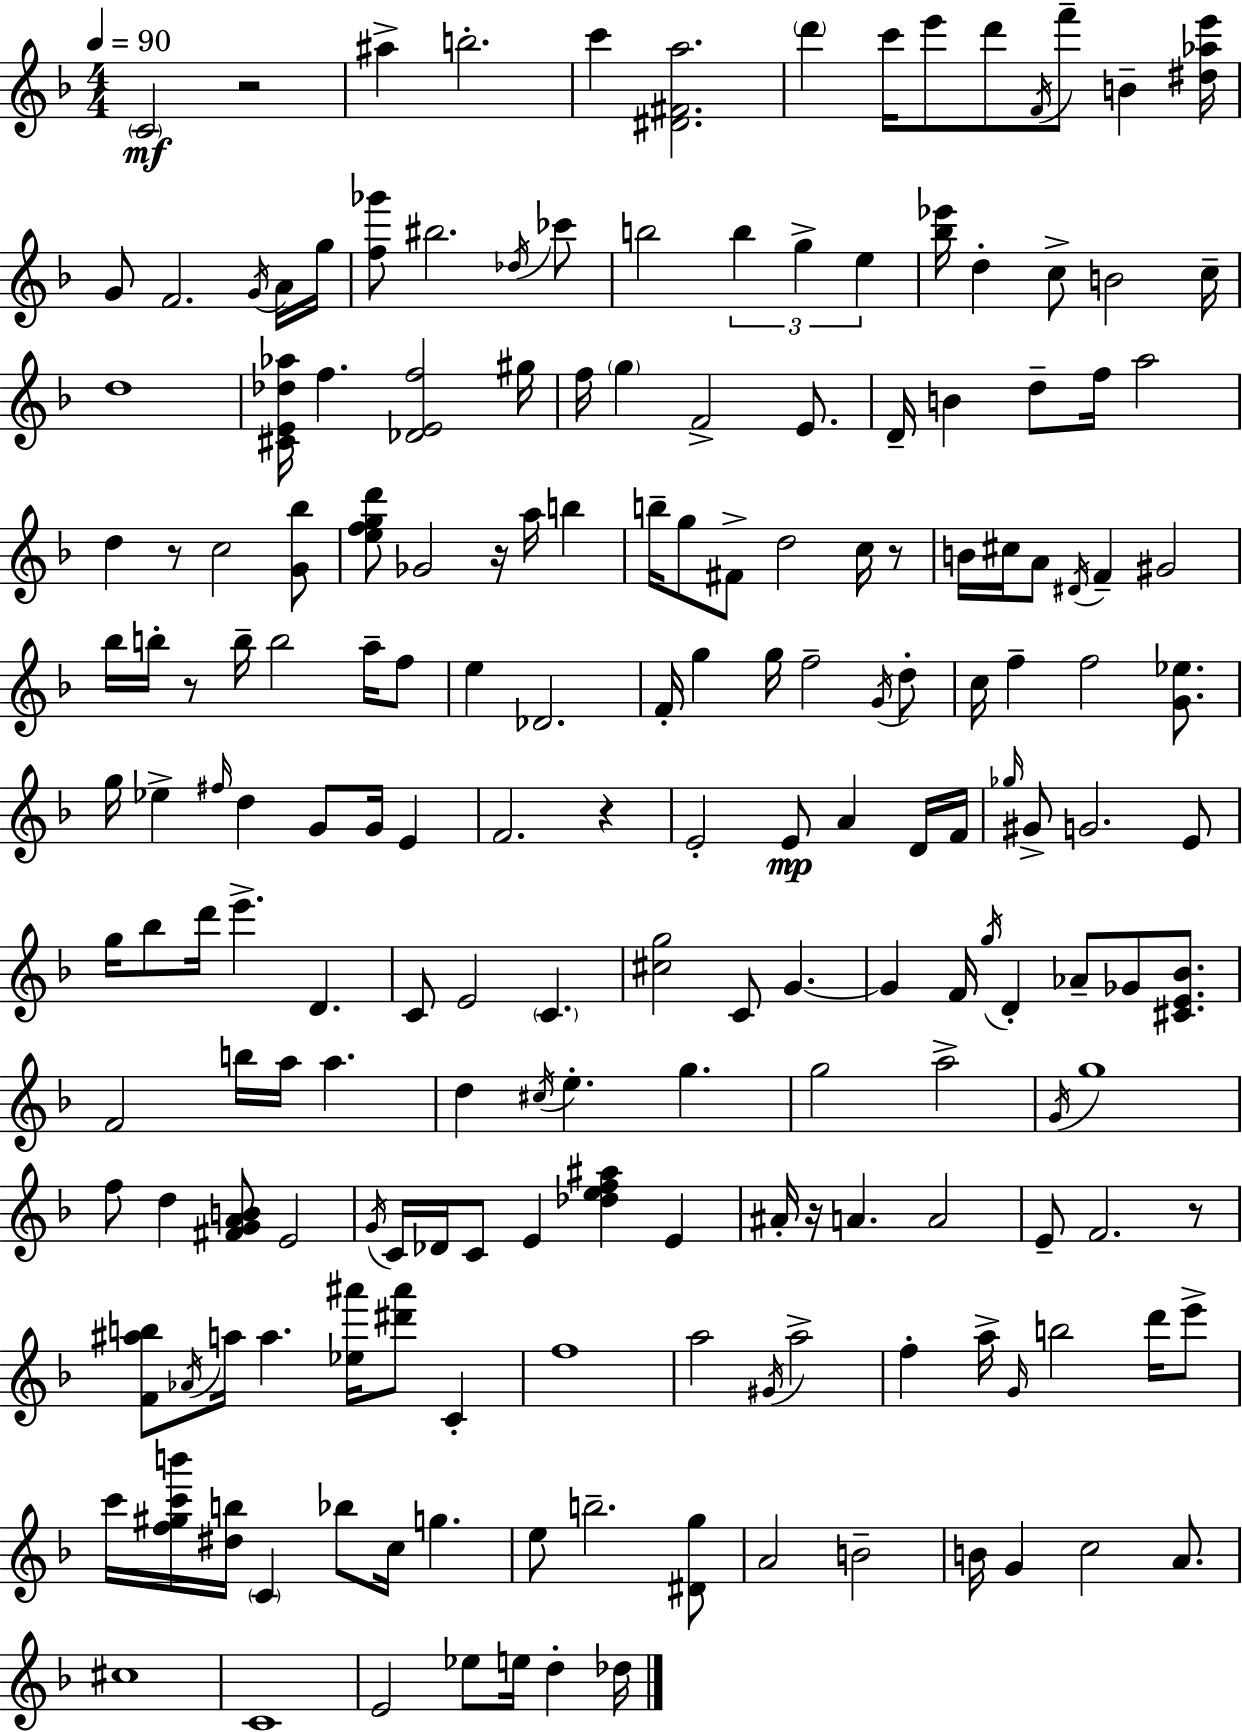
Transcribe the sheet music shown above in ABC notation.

X:1
T:
M:4/4
L:1/8
Q:1/4=90
K:Dm
!mf!C4 z4 | !accent!^a2 .=b6 | c'2 [^D^Fa]6 | d'2 c'/2 e' d' {/F/2} !tenuto!f' !tenuto!=B2 [^d_ae']/2 |
G F6 {/G/2} A/2 g/2 | [f_g'] ^b6 {/_d/2} _c' | =b4 (3=b2 !accent!g2 e2 | [b_e']/2 .d2 !accent!c =B4 !tenuto!c/2 |
d8 | [^CE_d_a]/2 f3 [_DEf]4 ^g/2 | f/2 g2 !accent!F4 E3/2 | !tenuto!D/2 =B2 !tenuto!d f/2 a4 |
d2 z c4 [Gb] | [efgd'] _G4 z/2 a/2 =b2 | !tenuto!=b/2 g !accent!^F d4 c/2 z | =B/2 ^c/2 A {/^D/2} !tenuto!F2 ^G4 |
b/2 .=b/2 z !tenuto!=b/2 =b4 !tenuto!a/2 f | e2 _D6 | .F/2 g2 g/2 !tenuto!f4 {/G/2} .d | c/2 !tenuto!f2 f4 [G_e]3/2 |
g/2 !accent!_e2 {^f/2} d2 G G/2 =E2 | F6 z2 | .E4 !mp!E A2 D/2 F/2 | {_g/2} !accent!^G =G6 E |
g/2 b d'/2 !accent!e'3 D3 | C E4 C3 | [^cg]4 =C G3- | G2 F/2 {/g/2} .D2 !tenuto!_A _G [^CEB]3/2 |
F4 =b/2 a/2 a3 | d2 {/^c/2} .e3 g3 | g4 !accent!a4 | {/G/2} g8 |
f d2 [^FGA=B] E4 | {/G/2} C/2 _D/2 C E2 [_def^a]2 E2 | .^A/2 z/2 =A3 =A4 | !tenuto!E F6 z |
[F^a=b] {/_A/2} =a/2 =a3 [_e^a']/2 [^d'^a'] .C2 | f8 | a4 {/^G/2} !accent!a4 | .f2 !accent!a/2 {G/2} =b4 d'/2 !accent!e' |
c'/2 [f^gc'=b']/2 [^d=b]/2 C2 _b c/2 =g3 | e !tenuto!=b6 [^Dg] | A4 !tenuto!=B4 | =B/2 G2 c4 A3/2 |
^c8 | C8 | E4 _e =e/2 .d2 _d/2 |]